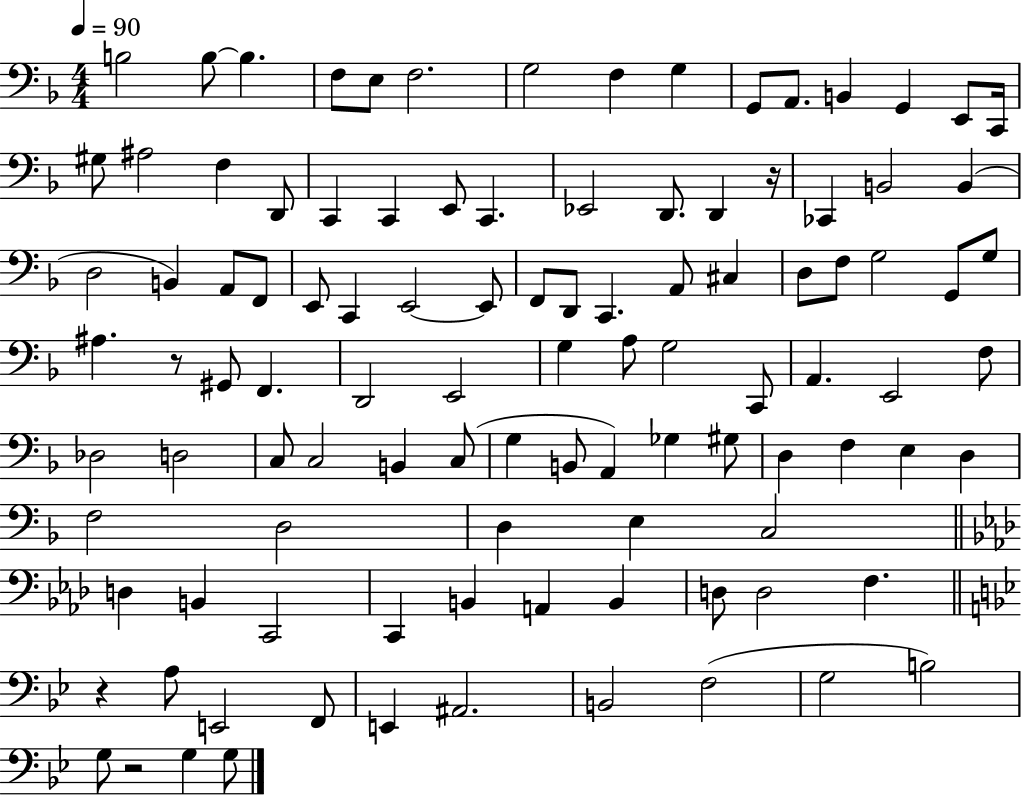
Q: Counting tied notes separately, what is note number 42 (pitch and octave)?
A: C#3